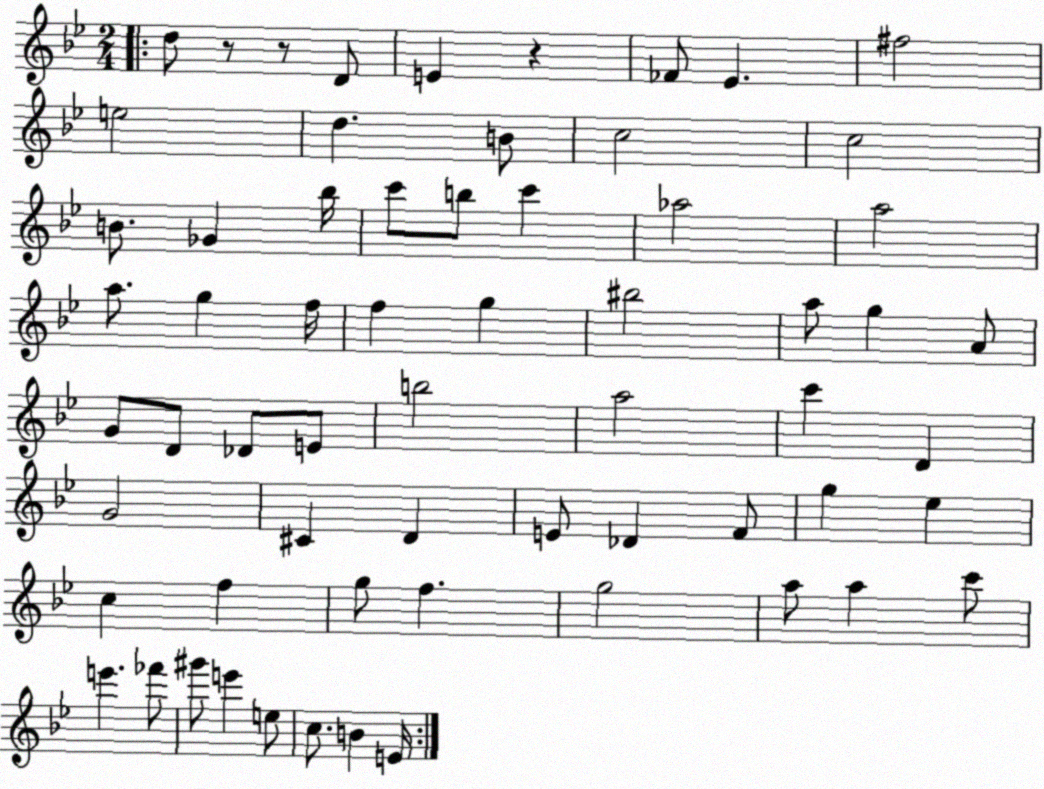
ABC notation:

X:1
T:
M:2/4
L:1/8
K:Bb
|: d z z D | =E2 z2 | _F E3 | ^f4 |
=e4 | d3 =B | c4 | c4 |
=B3/2 _G2 _b/2 | c' =b c'2 | _a4 | a4 |
a3/2 g2 f/2 | f2 g2 | ^b4 | a g2 A |
G D _D =E | =b4 | a4 | c'2 D2 |
G4 | ^C2 D2 | =E _D2 F | g2 e2 |
c2 f2 | g f3 | g4 | a a2 c' |
=e'3 _f' | ^g' =e'2 =e | c3/2 =B2 =E/2 :|